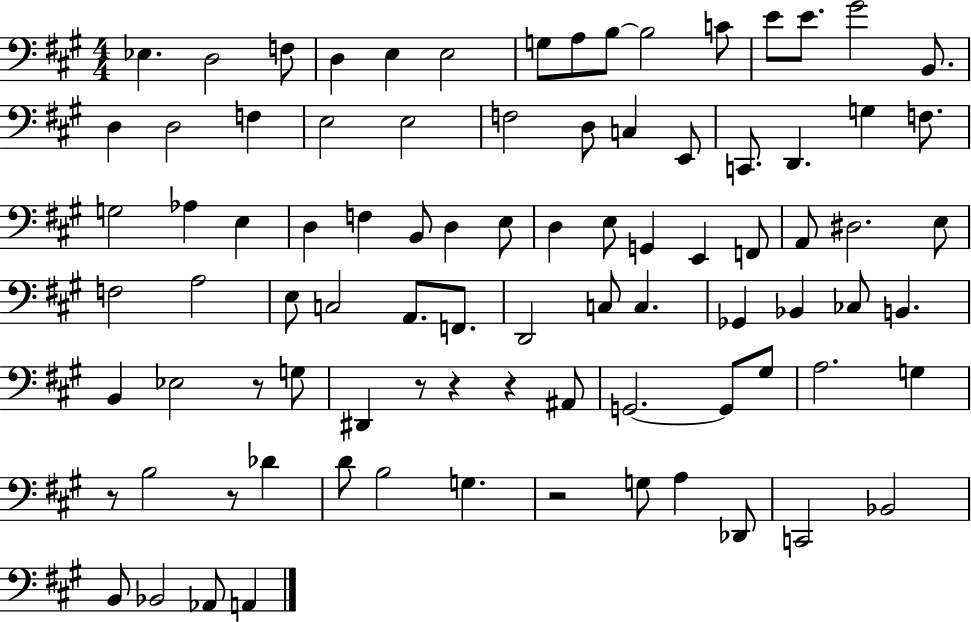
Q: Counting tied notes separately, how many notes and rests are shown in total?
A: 88